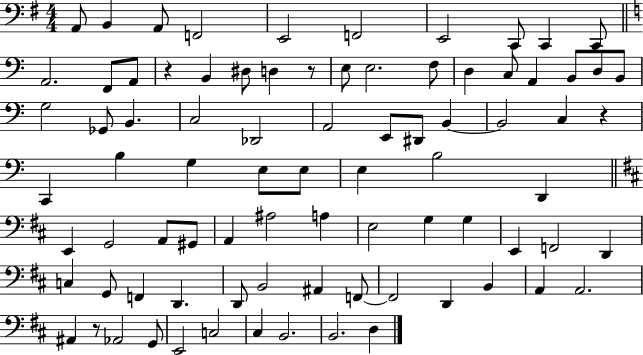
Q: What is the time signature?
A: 4/4